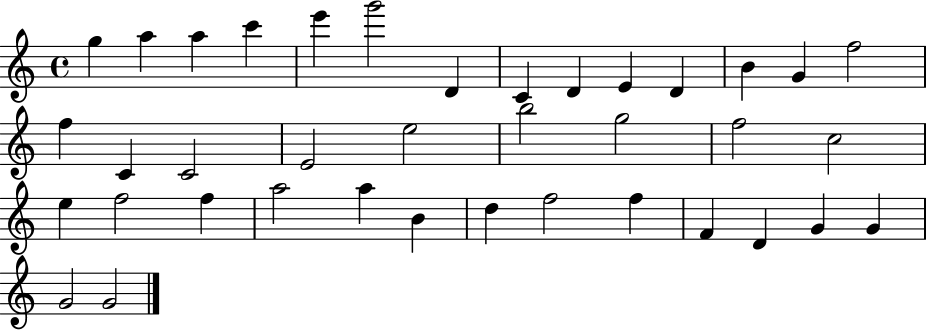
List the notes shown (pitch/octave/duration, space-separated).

G5/q A5/q A5/q C6/q E6/q G6/h D4/q C4/q D4/q E4/q D4/q B4/q G4/q F5/h F5/q C4/q C4/h E4/h E5/h B5/h G5/h F5/h C5/h E5/q F5/h F5/q A5/h A5/q B4/q D5/q F5/h F5/q F4/q D4/q G4/q G4/q G4/h G4/h